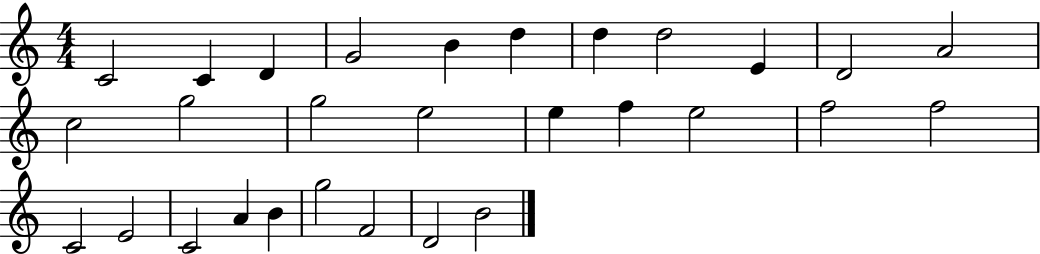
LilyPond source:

{
  \clef treble
  \numericTimeSignature
  \time 4/4
  \key c \major
  c'2 c'4 d'4 | g'2 b'4 d''4 | d''4 d''2 e'4 | d'2 a'2 | \break c''2 g''2 | g''2 e''2 | e''4 f''4 e''2 | f''2 f''2 | \break c'2 e'2 | c'2 a'4 b'4 | g''2 f'2 | d'2 b'2 | \break \bar "|."
}